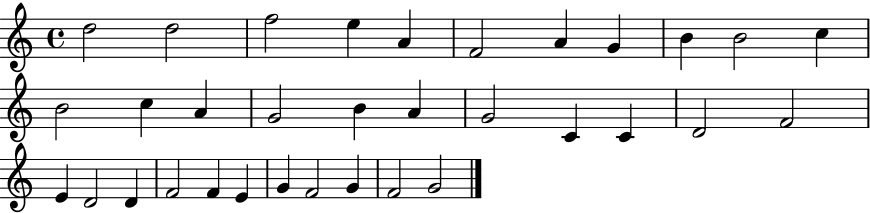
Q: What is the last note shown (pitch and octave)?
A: G4